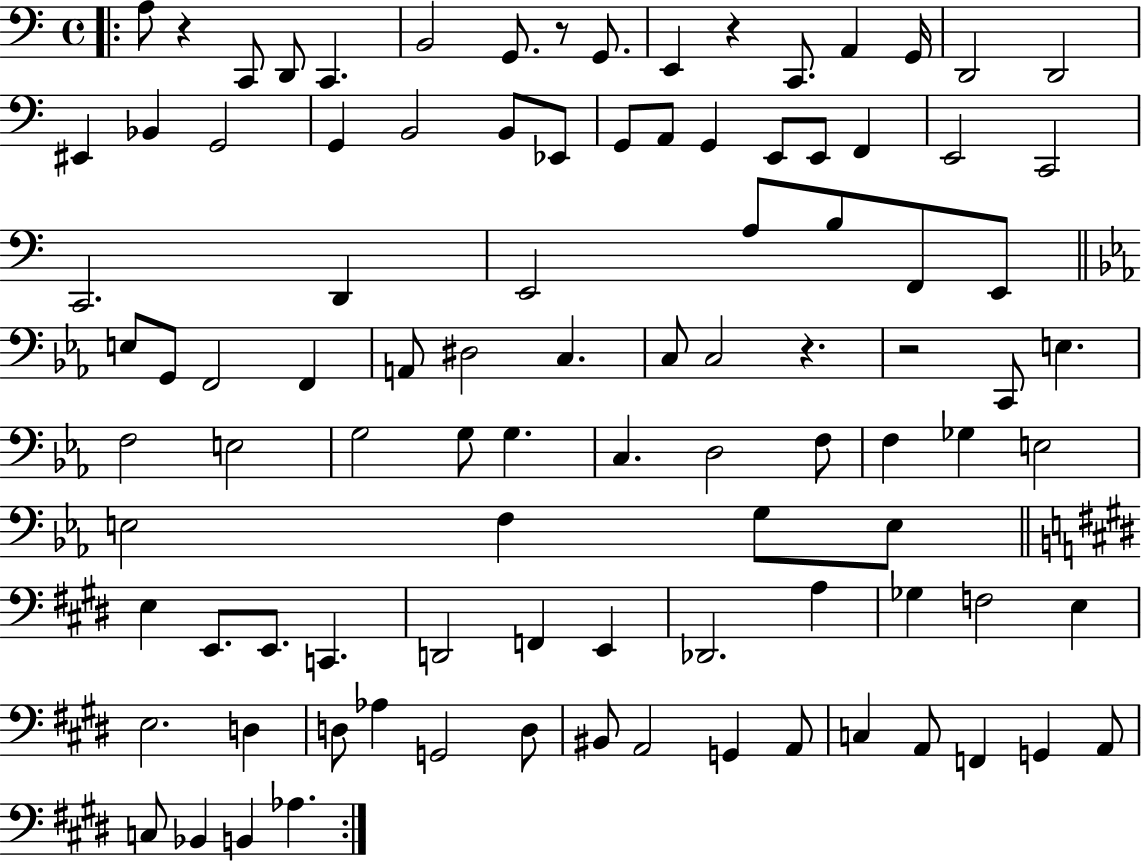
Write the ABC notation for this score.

X:1
T:
M:C
L:1/8
K:C clef=bass
|: A, z2 C,, D,, C,,3 | B,,4 G,,3/2 z G,,3/2 | E,,2 z2 C,,3/2 A,,2 G,,/2 | D,,4 D,,4 |
^E,,2 _B,,2 G,,4 | G,,2 B,,4 B,, _E,, | G,, A,, G,,2 E,, E,, F,,2 | E,,4 C,,4 |
C,,6 D,,2 | E,,4 A, B, F,, E,, ||
K:Eb clef=bass
=E, G,, F,,4 F,,2 | =A,, ^D,4 C,3 | C, C,4 z3 | z4 C,, =E,3 |
F,4 =E,4 | G,4 G, G,3 | C,3 D,4 F, | F,2 _G,2 =E,4 |
=E,4 F,2 G, =E, ||
K:E clef=bass
E,2 E,,3/2 E,,3/2 =C,,3 | =D,,4 =F,,2 E,,2 | _D,,6 A,2 | _G,2 =F,4 E,2 |
E,6 =D,2 | =D, _A,2 =G,,4 =D, | ^B,, A,,4 =G,,2 A,, | =C,2 A,, =F,,2 =G,,2 A,, |
=C, _B,,2 =B,,2 _A,3 :|